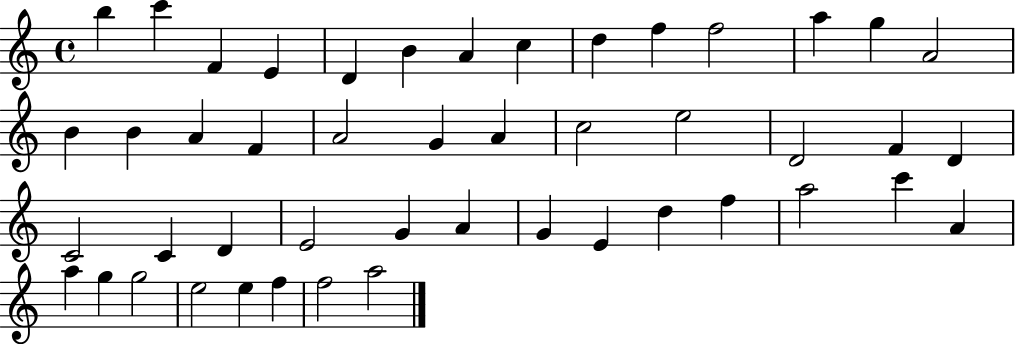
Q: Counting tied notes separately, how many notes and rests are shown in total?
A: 47